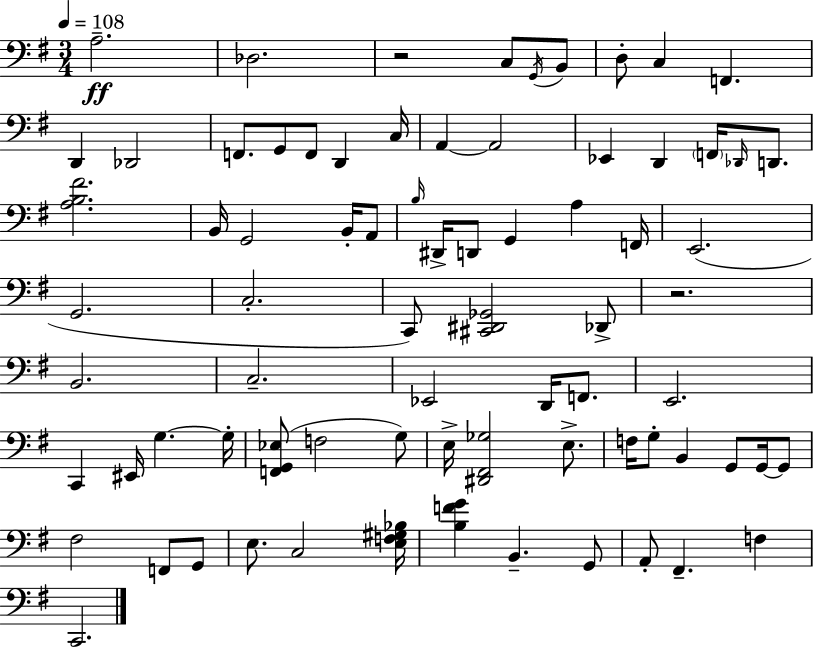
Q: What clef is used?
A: bass